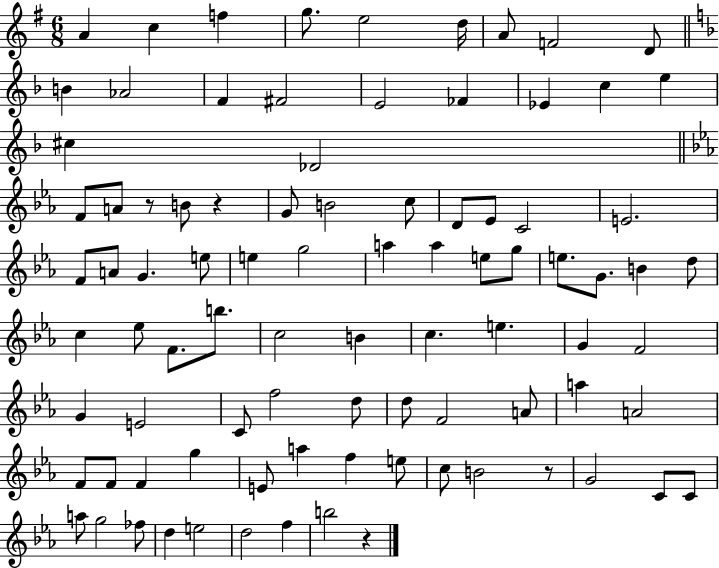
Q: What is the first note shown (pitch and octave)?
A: A4